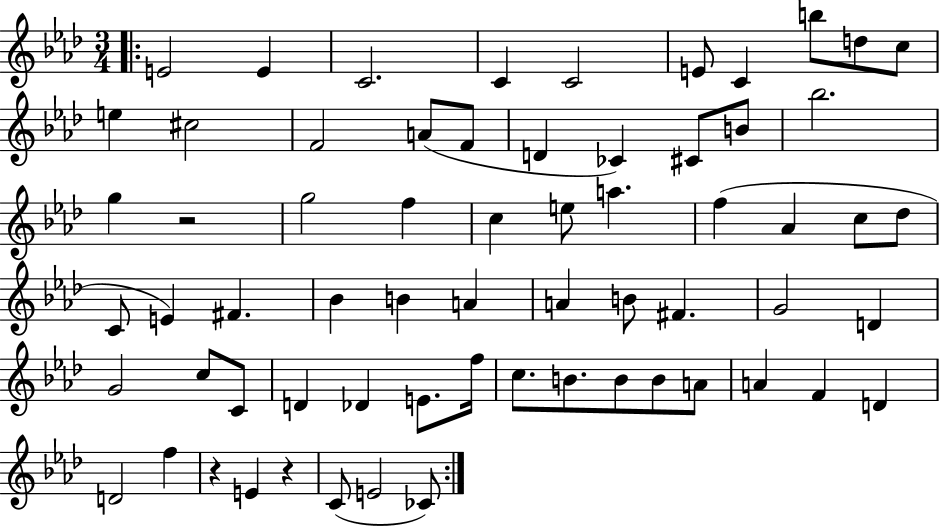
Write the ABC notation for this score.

X:1
T:
M:3/4
L:1/8
K:Ab
|: =E4 =E2 | C6 | C2 C4 | =E C2 =b =d c |
=e2 ^c4 | F4 (=A F | =D2 _C2) ^C =B | b6 |
g2 z4 | g4 f2 | c2 =e =a3 | (f2 A2 c d |
C =E2) ^F3 | B2 =B2 =A2 | =A2 =B ^F3 | G4 =D2 |
G4 c C | =D2 _D2 =E3/2 f/2 | c3/2 =B3/2 =B =B =A | =A2 F2 =D2 |
=D4 f2 | z2 =E2 z2 | (C =E4 _C) :|